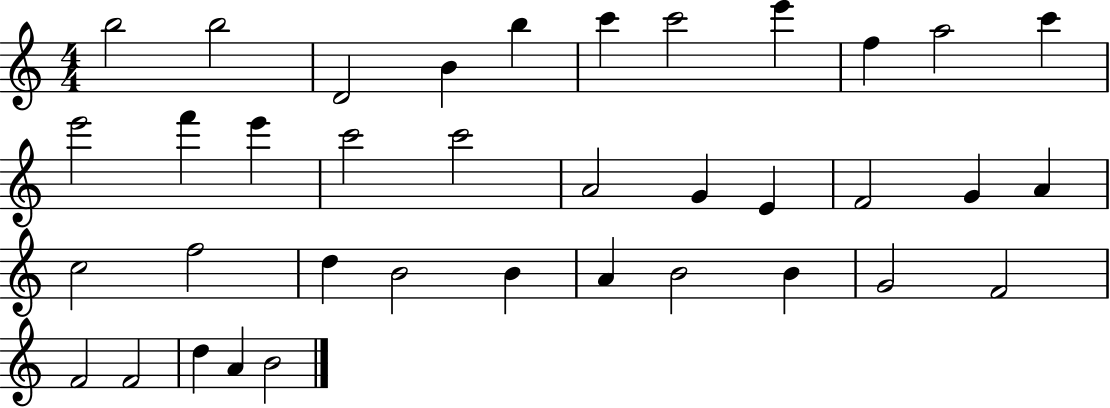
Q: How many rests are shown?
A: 0